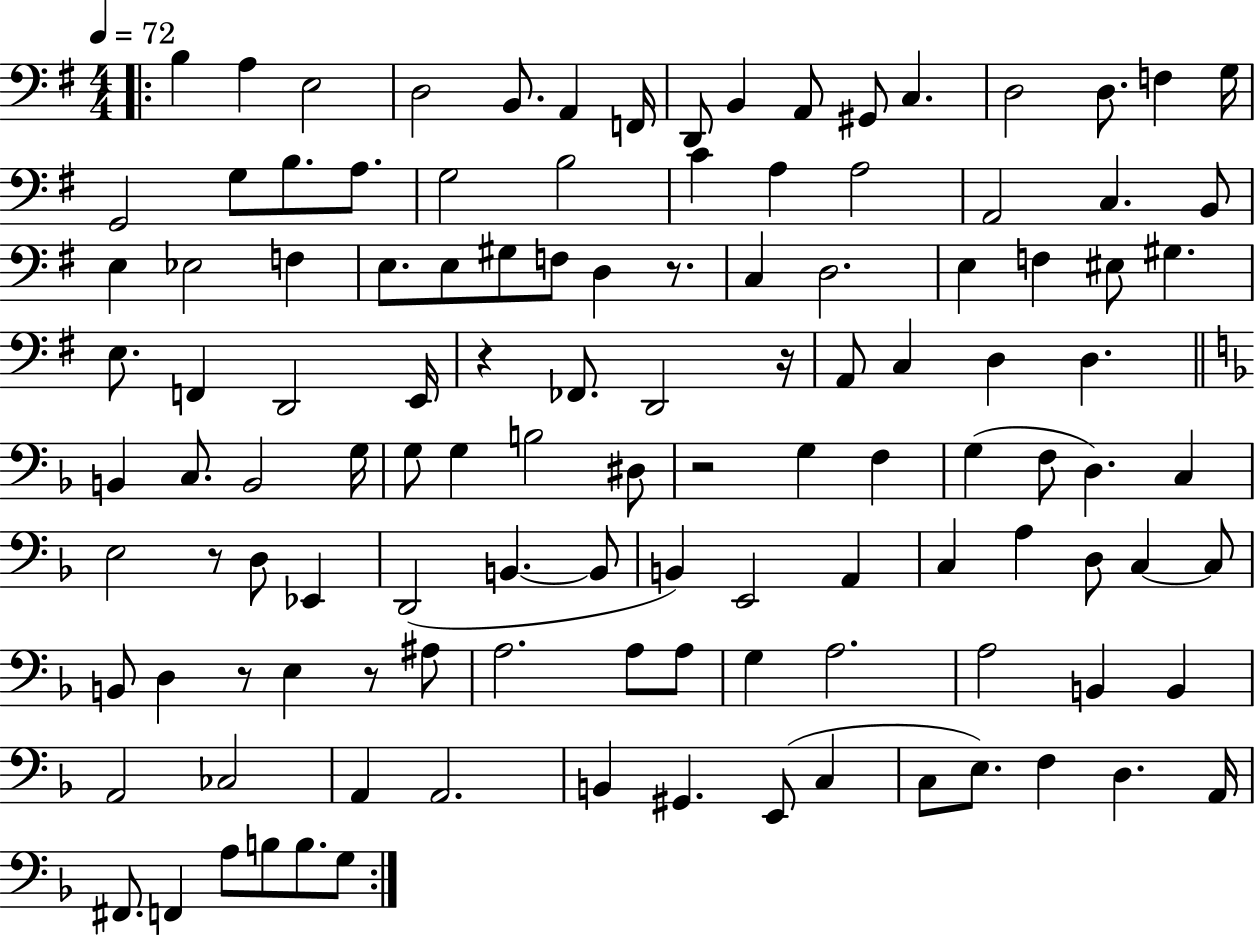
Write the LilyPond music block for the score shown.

{
  \clef bass
  \numericTimeSignature
  \time 4/4
  \key g \major
  \tempo 4 = 72
  \repeat volta 2 { \bar ".|:" b4 a4 e2 | d2 b,8. a,4 f,16 | d,8 b,4 a,8 gis,8 c4. | d2 d8. f4 g16 | \break g,2 g8 b8. a8. | g2 b2 | c'4 a4 a2 | a,2 c4. b,8 | \break e4 ees2 f4 | e8. e8 gis8 f8 d4 r8. | c4 d2. | e4 f4 eis8 gis4. | \break e8. f,4 d,2 e,16 | r4 fes,8. d,2 r16 | a,8 c4 d4 d4. | \bar "||" \break \key d \minor b,4 c8. b,2 g16 | g8 g4 b2 dis8 | r2 g4 f4 | g4( f8 d4.) c4 | \break e2 r8 d8 ees,4 | d,2( b,4.~ b,8 | b,4) e,2 a,4 | c4 a4 d8 c4~ c8 | \break b,8 d4 r8 e4 r8 ais8 | a2. a8 a8 | g4 a2. | a2 b,4 b,4 | \break a,2 ces2 | a,4 a,2. | b,4 gis,4. e,8( c4 | c8 e8.) f4 d4. a,16 | \break fis,8. f,4 a8 b8 b8. g8 | }
}